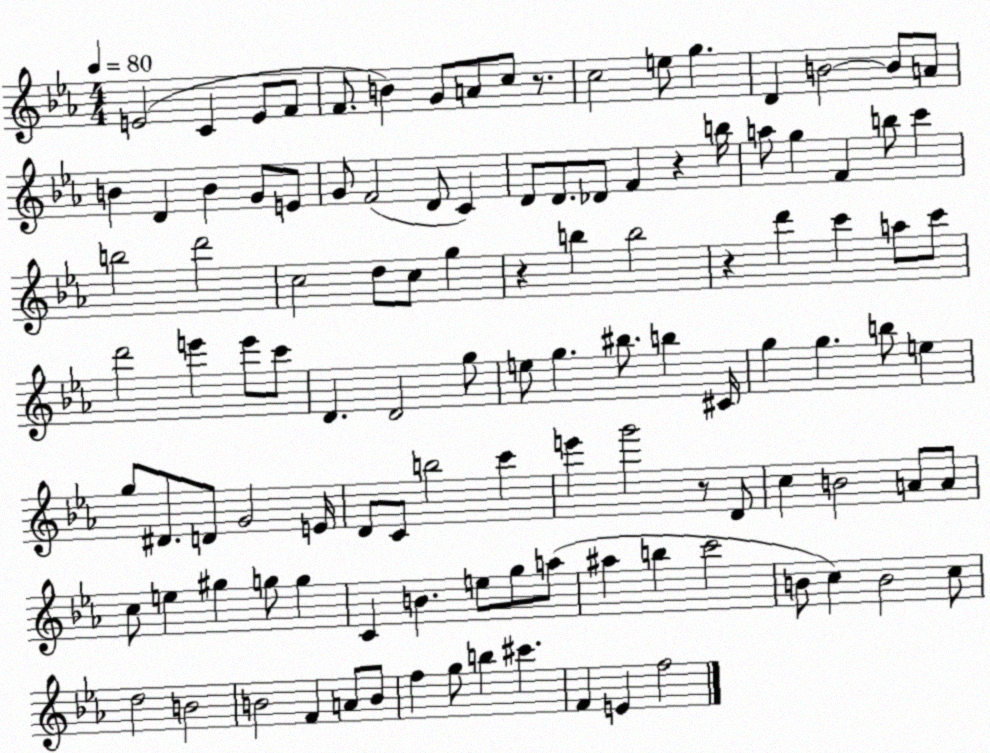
X:1
T:
M:4/4
L:1/8
Q:1/4=80
K:Eb
(=E4 C2 =E F | F3/2 =B2) G =A c z3/2 | c4 =e g3 | D2 =B4- =B =A |
=B2 D2 =B2 G =E | G (F4 D C2) | D D3/2 _D F2 z2 =b/2 | =a g2 F2 =b c'2 |
=b4 d'4 | c4 d c g2 | z2 =b2 =b4 | z2 d'2 c'2 =a c' |
d'4 =e'2 =e' c' | D3 D4 g | =e g3 ^b3/2 =b2 ^C/2 | g2 g3 =b =e2 |
g ^D3/2 =D G4 =E/2 | D C =b4 c'2 | =e'2 g'4 z D | c2 =B4 =A =A |
c =e2 ^g2 =g =g2 | C2 =B3 =e g (=a | ^a2 =b2 c'4 | =B c2) =B4 c |
d4 =B4 | =B4 F2 =A =B | f2 g =b2 ^c'3 | F2 =E2 f4 |]